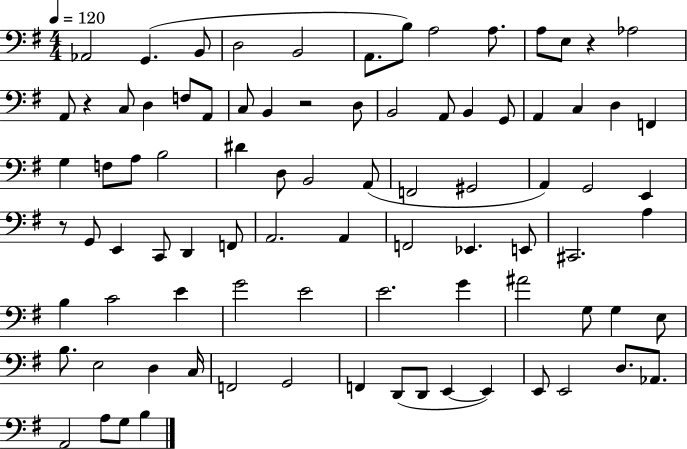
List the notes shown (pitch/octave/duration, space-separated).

Ab2/h G2/q. B2/e D3/h B2/h A2/e. B3/e A3/h A3/e. A3/e E3/e R/q Ab3/h A2/e R/q C3/e D3/q F3/e A2/e C3/e B2/q R/h D3/e B2/h A2/e B2/q G2/e A2/q C3/q D3/q F2/q G3/q F3/e A3/e B3/h D#4/q D3/e B2/h A2/e F2/h G#2/h A2/q G2/h E2/q R/e G2/e E2/q C2/e D2/q F2/e A2/h. A2/q F2/h Eb2/q. E2/e C#2/h. A3/q B3/q C4/h E4/q G4/h E4/h E4/h. G4/q A#4/h G3/e G3/q E3/e B3/e. E3/h D3/q C3/s F2/h G2/h F2/q D2/e D2/e E2/q E2/q E2/e E2/h D3/e. Ab2/e. A2/h A3/e G3/e B3/q